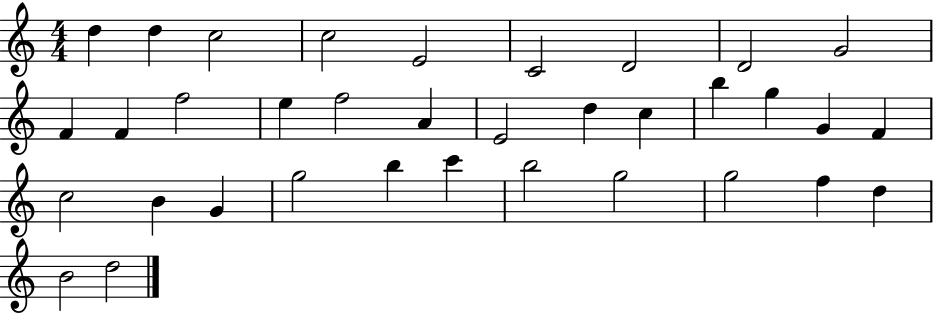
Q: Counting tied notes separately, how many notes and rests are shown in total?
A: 35